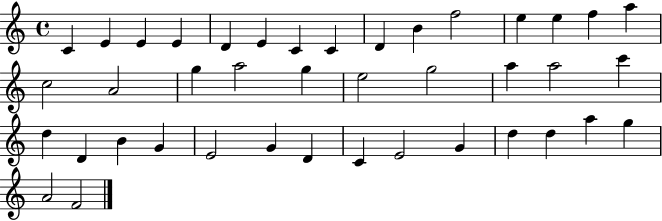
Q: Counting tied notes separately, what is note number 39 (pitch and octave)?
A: G5